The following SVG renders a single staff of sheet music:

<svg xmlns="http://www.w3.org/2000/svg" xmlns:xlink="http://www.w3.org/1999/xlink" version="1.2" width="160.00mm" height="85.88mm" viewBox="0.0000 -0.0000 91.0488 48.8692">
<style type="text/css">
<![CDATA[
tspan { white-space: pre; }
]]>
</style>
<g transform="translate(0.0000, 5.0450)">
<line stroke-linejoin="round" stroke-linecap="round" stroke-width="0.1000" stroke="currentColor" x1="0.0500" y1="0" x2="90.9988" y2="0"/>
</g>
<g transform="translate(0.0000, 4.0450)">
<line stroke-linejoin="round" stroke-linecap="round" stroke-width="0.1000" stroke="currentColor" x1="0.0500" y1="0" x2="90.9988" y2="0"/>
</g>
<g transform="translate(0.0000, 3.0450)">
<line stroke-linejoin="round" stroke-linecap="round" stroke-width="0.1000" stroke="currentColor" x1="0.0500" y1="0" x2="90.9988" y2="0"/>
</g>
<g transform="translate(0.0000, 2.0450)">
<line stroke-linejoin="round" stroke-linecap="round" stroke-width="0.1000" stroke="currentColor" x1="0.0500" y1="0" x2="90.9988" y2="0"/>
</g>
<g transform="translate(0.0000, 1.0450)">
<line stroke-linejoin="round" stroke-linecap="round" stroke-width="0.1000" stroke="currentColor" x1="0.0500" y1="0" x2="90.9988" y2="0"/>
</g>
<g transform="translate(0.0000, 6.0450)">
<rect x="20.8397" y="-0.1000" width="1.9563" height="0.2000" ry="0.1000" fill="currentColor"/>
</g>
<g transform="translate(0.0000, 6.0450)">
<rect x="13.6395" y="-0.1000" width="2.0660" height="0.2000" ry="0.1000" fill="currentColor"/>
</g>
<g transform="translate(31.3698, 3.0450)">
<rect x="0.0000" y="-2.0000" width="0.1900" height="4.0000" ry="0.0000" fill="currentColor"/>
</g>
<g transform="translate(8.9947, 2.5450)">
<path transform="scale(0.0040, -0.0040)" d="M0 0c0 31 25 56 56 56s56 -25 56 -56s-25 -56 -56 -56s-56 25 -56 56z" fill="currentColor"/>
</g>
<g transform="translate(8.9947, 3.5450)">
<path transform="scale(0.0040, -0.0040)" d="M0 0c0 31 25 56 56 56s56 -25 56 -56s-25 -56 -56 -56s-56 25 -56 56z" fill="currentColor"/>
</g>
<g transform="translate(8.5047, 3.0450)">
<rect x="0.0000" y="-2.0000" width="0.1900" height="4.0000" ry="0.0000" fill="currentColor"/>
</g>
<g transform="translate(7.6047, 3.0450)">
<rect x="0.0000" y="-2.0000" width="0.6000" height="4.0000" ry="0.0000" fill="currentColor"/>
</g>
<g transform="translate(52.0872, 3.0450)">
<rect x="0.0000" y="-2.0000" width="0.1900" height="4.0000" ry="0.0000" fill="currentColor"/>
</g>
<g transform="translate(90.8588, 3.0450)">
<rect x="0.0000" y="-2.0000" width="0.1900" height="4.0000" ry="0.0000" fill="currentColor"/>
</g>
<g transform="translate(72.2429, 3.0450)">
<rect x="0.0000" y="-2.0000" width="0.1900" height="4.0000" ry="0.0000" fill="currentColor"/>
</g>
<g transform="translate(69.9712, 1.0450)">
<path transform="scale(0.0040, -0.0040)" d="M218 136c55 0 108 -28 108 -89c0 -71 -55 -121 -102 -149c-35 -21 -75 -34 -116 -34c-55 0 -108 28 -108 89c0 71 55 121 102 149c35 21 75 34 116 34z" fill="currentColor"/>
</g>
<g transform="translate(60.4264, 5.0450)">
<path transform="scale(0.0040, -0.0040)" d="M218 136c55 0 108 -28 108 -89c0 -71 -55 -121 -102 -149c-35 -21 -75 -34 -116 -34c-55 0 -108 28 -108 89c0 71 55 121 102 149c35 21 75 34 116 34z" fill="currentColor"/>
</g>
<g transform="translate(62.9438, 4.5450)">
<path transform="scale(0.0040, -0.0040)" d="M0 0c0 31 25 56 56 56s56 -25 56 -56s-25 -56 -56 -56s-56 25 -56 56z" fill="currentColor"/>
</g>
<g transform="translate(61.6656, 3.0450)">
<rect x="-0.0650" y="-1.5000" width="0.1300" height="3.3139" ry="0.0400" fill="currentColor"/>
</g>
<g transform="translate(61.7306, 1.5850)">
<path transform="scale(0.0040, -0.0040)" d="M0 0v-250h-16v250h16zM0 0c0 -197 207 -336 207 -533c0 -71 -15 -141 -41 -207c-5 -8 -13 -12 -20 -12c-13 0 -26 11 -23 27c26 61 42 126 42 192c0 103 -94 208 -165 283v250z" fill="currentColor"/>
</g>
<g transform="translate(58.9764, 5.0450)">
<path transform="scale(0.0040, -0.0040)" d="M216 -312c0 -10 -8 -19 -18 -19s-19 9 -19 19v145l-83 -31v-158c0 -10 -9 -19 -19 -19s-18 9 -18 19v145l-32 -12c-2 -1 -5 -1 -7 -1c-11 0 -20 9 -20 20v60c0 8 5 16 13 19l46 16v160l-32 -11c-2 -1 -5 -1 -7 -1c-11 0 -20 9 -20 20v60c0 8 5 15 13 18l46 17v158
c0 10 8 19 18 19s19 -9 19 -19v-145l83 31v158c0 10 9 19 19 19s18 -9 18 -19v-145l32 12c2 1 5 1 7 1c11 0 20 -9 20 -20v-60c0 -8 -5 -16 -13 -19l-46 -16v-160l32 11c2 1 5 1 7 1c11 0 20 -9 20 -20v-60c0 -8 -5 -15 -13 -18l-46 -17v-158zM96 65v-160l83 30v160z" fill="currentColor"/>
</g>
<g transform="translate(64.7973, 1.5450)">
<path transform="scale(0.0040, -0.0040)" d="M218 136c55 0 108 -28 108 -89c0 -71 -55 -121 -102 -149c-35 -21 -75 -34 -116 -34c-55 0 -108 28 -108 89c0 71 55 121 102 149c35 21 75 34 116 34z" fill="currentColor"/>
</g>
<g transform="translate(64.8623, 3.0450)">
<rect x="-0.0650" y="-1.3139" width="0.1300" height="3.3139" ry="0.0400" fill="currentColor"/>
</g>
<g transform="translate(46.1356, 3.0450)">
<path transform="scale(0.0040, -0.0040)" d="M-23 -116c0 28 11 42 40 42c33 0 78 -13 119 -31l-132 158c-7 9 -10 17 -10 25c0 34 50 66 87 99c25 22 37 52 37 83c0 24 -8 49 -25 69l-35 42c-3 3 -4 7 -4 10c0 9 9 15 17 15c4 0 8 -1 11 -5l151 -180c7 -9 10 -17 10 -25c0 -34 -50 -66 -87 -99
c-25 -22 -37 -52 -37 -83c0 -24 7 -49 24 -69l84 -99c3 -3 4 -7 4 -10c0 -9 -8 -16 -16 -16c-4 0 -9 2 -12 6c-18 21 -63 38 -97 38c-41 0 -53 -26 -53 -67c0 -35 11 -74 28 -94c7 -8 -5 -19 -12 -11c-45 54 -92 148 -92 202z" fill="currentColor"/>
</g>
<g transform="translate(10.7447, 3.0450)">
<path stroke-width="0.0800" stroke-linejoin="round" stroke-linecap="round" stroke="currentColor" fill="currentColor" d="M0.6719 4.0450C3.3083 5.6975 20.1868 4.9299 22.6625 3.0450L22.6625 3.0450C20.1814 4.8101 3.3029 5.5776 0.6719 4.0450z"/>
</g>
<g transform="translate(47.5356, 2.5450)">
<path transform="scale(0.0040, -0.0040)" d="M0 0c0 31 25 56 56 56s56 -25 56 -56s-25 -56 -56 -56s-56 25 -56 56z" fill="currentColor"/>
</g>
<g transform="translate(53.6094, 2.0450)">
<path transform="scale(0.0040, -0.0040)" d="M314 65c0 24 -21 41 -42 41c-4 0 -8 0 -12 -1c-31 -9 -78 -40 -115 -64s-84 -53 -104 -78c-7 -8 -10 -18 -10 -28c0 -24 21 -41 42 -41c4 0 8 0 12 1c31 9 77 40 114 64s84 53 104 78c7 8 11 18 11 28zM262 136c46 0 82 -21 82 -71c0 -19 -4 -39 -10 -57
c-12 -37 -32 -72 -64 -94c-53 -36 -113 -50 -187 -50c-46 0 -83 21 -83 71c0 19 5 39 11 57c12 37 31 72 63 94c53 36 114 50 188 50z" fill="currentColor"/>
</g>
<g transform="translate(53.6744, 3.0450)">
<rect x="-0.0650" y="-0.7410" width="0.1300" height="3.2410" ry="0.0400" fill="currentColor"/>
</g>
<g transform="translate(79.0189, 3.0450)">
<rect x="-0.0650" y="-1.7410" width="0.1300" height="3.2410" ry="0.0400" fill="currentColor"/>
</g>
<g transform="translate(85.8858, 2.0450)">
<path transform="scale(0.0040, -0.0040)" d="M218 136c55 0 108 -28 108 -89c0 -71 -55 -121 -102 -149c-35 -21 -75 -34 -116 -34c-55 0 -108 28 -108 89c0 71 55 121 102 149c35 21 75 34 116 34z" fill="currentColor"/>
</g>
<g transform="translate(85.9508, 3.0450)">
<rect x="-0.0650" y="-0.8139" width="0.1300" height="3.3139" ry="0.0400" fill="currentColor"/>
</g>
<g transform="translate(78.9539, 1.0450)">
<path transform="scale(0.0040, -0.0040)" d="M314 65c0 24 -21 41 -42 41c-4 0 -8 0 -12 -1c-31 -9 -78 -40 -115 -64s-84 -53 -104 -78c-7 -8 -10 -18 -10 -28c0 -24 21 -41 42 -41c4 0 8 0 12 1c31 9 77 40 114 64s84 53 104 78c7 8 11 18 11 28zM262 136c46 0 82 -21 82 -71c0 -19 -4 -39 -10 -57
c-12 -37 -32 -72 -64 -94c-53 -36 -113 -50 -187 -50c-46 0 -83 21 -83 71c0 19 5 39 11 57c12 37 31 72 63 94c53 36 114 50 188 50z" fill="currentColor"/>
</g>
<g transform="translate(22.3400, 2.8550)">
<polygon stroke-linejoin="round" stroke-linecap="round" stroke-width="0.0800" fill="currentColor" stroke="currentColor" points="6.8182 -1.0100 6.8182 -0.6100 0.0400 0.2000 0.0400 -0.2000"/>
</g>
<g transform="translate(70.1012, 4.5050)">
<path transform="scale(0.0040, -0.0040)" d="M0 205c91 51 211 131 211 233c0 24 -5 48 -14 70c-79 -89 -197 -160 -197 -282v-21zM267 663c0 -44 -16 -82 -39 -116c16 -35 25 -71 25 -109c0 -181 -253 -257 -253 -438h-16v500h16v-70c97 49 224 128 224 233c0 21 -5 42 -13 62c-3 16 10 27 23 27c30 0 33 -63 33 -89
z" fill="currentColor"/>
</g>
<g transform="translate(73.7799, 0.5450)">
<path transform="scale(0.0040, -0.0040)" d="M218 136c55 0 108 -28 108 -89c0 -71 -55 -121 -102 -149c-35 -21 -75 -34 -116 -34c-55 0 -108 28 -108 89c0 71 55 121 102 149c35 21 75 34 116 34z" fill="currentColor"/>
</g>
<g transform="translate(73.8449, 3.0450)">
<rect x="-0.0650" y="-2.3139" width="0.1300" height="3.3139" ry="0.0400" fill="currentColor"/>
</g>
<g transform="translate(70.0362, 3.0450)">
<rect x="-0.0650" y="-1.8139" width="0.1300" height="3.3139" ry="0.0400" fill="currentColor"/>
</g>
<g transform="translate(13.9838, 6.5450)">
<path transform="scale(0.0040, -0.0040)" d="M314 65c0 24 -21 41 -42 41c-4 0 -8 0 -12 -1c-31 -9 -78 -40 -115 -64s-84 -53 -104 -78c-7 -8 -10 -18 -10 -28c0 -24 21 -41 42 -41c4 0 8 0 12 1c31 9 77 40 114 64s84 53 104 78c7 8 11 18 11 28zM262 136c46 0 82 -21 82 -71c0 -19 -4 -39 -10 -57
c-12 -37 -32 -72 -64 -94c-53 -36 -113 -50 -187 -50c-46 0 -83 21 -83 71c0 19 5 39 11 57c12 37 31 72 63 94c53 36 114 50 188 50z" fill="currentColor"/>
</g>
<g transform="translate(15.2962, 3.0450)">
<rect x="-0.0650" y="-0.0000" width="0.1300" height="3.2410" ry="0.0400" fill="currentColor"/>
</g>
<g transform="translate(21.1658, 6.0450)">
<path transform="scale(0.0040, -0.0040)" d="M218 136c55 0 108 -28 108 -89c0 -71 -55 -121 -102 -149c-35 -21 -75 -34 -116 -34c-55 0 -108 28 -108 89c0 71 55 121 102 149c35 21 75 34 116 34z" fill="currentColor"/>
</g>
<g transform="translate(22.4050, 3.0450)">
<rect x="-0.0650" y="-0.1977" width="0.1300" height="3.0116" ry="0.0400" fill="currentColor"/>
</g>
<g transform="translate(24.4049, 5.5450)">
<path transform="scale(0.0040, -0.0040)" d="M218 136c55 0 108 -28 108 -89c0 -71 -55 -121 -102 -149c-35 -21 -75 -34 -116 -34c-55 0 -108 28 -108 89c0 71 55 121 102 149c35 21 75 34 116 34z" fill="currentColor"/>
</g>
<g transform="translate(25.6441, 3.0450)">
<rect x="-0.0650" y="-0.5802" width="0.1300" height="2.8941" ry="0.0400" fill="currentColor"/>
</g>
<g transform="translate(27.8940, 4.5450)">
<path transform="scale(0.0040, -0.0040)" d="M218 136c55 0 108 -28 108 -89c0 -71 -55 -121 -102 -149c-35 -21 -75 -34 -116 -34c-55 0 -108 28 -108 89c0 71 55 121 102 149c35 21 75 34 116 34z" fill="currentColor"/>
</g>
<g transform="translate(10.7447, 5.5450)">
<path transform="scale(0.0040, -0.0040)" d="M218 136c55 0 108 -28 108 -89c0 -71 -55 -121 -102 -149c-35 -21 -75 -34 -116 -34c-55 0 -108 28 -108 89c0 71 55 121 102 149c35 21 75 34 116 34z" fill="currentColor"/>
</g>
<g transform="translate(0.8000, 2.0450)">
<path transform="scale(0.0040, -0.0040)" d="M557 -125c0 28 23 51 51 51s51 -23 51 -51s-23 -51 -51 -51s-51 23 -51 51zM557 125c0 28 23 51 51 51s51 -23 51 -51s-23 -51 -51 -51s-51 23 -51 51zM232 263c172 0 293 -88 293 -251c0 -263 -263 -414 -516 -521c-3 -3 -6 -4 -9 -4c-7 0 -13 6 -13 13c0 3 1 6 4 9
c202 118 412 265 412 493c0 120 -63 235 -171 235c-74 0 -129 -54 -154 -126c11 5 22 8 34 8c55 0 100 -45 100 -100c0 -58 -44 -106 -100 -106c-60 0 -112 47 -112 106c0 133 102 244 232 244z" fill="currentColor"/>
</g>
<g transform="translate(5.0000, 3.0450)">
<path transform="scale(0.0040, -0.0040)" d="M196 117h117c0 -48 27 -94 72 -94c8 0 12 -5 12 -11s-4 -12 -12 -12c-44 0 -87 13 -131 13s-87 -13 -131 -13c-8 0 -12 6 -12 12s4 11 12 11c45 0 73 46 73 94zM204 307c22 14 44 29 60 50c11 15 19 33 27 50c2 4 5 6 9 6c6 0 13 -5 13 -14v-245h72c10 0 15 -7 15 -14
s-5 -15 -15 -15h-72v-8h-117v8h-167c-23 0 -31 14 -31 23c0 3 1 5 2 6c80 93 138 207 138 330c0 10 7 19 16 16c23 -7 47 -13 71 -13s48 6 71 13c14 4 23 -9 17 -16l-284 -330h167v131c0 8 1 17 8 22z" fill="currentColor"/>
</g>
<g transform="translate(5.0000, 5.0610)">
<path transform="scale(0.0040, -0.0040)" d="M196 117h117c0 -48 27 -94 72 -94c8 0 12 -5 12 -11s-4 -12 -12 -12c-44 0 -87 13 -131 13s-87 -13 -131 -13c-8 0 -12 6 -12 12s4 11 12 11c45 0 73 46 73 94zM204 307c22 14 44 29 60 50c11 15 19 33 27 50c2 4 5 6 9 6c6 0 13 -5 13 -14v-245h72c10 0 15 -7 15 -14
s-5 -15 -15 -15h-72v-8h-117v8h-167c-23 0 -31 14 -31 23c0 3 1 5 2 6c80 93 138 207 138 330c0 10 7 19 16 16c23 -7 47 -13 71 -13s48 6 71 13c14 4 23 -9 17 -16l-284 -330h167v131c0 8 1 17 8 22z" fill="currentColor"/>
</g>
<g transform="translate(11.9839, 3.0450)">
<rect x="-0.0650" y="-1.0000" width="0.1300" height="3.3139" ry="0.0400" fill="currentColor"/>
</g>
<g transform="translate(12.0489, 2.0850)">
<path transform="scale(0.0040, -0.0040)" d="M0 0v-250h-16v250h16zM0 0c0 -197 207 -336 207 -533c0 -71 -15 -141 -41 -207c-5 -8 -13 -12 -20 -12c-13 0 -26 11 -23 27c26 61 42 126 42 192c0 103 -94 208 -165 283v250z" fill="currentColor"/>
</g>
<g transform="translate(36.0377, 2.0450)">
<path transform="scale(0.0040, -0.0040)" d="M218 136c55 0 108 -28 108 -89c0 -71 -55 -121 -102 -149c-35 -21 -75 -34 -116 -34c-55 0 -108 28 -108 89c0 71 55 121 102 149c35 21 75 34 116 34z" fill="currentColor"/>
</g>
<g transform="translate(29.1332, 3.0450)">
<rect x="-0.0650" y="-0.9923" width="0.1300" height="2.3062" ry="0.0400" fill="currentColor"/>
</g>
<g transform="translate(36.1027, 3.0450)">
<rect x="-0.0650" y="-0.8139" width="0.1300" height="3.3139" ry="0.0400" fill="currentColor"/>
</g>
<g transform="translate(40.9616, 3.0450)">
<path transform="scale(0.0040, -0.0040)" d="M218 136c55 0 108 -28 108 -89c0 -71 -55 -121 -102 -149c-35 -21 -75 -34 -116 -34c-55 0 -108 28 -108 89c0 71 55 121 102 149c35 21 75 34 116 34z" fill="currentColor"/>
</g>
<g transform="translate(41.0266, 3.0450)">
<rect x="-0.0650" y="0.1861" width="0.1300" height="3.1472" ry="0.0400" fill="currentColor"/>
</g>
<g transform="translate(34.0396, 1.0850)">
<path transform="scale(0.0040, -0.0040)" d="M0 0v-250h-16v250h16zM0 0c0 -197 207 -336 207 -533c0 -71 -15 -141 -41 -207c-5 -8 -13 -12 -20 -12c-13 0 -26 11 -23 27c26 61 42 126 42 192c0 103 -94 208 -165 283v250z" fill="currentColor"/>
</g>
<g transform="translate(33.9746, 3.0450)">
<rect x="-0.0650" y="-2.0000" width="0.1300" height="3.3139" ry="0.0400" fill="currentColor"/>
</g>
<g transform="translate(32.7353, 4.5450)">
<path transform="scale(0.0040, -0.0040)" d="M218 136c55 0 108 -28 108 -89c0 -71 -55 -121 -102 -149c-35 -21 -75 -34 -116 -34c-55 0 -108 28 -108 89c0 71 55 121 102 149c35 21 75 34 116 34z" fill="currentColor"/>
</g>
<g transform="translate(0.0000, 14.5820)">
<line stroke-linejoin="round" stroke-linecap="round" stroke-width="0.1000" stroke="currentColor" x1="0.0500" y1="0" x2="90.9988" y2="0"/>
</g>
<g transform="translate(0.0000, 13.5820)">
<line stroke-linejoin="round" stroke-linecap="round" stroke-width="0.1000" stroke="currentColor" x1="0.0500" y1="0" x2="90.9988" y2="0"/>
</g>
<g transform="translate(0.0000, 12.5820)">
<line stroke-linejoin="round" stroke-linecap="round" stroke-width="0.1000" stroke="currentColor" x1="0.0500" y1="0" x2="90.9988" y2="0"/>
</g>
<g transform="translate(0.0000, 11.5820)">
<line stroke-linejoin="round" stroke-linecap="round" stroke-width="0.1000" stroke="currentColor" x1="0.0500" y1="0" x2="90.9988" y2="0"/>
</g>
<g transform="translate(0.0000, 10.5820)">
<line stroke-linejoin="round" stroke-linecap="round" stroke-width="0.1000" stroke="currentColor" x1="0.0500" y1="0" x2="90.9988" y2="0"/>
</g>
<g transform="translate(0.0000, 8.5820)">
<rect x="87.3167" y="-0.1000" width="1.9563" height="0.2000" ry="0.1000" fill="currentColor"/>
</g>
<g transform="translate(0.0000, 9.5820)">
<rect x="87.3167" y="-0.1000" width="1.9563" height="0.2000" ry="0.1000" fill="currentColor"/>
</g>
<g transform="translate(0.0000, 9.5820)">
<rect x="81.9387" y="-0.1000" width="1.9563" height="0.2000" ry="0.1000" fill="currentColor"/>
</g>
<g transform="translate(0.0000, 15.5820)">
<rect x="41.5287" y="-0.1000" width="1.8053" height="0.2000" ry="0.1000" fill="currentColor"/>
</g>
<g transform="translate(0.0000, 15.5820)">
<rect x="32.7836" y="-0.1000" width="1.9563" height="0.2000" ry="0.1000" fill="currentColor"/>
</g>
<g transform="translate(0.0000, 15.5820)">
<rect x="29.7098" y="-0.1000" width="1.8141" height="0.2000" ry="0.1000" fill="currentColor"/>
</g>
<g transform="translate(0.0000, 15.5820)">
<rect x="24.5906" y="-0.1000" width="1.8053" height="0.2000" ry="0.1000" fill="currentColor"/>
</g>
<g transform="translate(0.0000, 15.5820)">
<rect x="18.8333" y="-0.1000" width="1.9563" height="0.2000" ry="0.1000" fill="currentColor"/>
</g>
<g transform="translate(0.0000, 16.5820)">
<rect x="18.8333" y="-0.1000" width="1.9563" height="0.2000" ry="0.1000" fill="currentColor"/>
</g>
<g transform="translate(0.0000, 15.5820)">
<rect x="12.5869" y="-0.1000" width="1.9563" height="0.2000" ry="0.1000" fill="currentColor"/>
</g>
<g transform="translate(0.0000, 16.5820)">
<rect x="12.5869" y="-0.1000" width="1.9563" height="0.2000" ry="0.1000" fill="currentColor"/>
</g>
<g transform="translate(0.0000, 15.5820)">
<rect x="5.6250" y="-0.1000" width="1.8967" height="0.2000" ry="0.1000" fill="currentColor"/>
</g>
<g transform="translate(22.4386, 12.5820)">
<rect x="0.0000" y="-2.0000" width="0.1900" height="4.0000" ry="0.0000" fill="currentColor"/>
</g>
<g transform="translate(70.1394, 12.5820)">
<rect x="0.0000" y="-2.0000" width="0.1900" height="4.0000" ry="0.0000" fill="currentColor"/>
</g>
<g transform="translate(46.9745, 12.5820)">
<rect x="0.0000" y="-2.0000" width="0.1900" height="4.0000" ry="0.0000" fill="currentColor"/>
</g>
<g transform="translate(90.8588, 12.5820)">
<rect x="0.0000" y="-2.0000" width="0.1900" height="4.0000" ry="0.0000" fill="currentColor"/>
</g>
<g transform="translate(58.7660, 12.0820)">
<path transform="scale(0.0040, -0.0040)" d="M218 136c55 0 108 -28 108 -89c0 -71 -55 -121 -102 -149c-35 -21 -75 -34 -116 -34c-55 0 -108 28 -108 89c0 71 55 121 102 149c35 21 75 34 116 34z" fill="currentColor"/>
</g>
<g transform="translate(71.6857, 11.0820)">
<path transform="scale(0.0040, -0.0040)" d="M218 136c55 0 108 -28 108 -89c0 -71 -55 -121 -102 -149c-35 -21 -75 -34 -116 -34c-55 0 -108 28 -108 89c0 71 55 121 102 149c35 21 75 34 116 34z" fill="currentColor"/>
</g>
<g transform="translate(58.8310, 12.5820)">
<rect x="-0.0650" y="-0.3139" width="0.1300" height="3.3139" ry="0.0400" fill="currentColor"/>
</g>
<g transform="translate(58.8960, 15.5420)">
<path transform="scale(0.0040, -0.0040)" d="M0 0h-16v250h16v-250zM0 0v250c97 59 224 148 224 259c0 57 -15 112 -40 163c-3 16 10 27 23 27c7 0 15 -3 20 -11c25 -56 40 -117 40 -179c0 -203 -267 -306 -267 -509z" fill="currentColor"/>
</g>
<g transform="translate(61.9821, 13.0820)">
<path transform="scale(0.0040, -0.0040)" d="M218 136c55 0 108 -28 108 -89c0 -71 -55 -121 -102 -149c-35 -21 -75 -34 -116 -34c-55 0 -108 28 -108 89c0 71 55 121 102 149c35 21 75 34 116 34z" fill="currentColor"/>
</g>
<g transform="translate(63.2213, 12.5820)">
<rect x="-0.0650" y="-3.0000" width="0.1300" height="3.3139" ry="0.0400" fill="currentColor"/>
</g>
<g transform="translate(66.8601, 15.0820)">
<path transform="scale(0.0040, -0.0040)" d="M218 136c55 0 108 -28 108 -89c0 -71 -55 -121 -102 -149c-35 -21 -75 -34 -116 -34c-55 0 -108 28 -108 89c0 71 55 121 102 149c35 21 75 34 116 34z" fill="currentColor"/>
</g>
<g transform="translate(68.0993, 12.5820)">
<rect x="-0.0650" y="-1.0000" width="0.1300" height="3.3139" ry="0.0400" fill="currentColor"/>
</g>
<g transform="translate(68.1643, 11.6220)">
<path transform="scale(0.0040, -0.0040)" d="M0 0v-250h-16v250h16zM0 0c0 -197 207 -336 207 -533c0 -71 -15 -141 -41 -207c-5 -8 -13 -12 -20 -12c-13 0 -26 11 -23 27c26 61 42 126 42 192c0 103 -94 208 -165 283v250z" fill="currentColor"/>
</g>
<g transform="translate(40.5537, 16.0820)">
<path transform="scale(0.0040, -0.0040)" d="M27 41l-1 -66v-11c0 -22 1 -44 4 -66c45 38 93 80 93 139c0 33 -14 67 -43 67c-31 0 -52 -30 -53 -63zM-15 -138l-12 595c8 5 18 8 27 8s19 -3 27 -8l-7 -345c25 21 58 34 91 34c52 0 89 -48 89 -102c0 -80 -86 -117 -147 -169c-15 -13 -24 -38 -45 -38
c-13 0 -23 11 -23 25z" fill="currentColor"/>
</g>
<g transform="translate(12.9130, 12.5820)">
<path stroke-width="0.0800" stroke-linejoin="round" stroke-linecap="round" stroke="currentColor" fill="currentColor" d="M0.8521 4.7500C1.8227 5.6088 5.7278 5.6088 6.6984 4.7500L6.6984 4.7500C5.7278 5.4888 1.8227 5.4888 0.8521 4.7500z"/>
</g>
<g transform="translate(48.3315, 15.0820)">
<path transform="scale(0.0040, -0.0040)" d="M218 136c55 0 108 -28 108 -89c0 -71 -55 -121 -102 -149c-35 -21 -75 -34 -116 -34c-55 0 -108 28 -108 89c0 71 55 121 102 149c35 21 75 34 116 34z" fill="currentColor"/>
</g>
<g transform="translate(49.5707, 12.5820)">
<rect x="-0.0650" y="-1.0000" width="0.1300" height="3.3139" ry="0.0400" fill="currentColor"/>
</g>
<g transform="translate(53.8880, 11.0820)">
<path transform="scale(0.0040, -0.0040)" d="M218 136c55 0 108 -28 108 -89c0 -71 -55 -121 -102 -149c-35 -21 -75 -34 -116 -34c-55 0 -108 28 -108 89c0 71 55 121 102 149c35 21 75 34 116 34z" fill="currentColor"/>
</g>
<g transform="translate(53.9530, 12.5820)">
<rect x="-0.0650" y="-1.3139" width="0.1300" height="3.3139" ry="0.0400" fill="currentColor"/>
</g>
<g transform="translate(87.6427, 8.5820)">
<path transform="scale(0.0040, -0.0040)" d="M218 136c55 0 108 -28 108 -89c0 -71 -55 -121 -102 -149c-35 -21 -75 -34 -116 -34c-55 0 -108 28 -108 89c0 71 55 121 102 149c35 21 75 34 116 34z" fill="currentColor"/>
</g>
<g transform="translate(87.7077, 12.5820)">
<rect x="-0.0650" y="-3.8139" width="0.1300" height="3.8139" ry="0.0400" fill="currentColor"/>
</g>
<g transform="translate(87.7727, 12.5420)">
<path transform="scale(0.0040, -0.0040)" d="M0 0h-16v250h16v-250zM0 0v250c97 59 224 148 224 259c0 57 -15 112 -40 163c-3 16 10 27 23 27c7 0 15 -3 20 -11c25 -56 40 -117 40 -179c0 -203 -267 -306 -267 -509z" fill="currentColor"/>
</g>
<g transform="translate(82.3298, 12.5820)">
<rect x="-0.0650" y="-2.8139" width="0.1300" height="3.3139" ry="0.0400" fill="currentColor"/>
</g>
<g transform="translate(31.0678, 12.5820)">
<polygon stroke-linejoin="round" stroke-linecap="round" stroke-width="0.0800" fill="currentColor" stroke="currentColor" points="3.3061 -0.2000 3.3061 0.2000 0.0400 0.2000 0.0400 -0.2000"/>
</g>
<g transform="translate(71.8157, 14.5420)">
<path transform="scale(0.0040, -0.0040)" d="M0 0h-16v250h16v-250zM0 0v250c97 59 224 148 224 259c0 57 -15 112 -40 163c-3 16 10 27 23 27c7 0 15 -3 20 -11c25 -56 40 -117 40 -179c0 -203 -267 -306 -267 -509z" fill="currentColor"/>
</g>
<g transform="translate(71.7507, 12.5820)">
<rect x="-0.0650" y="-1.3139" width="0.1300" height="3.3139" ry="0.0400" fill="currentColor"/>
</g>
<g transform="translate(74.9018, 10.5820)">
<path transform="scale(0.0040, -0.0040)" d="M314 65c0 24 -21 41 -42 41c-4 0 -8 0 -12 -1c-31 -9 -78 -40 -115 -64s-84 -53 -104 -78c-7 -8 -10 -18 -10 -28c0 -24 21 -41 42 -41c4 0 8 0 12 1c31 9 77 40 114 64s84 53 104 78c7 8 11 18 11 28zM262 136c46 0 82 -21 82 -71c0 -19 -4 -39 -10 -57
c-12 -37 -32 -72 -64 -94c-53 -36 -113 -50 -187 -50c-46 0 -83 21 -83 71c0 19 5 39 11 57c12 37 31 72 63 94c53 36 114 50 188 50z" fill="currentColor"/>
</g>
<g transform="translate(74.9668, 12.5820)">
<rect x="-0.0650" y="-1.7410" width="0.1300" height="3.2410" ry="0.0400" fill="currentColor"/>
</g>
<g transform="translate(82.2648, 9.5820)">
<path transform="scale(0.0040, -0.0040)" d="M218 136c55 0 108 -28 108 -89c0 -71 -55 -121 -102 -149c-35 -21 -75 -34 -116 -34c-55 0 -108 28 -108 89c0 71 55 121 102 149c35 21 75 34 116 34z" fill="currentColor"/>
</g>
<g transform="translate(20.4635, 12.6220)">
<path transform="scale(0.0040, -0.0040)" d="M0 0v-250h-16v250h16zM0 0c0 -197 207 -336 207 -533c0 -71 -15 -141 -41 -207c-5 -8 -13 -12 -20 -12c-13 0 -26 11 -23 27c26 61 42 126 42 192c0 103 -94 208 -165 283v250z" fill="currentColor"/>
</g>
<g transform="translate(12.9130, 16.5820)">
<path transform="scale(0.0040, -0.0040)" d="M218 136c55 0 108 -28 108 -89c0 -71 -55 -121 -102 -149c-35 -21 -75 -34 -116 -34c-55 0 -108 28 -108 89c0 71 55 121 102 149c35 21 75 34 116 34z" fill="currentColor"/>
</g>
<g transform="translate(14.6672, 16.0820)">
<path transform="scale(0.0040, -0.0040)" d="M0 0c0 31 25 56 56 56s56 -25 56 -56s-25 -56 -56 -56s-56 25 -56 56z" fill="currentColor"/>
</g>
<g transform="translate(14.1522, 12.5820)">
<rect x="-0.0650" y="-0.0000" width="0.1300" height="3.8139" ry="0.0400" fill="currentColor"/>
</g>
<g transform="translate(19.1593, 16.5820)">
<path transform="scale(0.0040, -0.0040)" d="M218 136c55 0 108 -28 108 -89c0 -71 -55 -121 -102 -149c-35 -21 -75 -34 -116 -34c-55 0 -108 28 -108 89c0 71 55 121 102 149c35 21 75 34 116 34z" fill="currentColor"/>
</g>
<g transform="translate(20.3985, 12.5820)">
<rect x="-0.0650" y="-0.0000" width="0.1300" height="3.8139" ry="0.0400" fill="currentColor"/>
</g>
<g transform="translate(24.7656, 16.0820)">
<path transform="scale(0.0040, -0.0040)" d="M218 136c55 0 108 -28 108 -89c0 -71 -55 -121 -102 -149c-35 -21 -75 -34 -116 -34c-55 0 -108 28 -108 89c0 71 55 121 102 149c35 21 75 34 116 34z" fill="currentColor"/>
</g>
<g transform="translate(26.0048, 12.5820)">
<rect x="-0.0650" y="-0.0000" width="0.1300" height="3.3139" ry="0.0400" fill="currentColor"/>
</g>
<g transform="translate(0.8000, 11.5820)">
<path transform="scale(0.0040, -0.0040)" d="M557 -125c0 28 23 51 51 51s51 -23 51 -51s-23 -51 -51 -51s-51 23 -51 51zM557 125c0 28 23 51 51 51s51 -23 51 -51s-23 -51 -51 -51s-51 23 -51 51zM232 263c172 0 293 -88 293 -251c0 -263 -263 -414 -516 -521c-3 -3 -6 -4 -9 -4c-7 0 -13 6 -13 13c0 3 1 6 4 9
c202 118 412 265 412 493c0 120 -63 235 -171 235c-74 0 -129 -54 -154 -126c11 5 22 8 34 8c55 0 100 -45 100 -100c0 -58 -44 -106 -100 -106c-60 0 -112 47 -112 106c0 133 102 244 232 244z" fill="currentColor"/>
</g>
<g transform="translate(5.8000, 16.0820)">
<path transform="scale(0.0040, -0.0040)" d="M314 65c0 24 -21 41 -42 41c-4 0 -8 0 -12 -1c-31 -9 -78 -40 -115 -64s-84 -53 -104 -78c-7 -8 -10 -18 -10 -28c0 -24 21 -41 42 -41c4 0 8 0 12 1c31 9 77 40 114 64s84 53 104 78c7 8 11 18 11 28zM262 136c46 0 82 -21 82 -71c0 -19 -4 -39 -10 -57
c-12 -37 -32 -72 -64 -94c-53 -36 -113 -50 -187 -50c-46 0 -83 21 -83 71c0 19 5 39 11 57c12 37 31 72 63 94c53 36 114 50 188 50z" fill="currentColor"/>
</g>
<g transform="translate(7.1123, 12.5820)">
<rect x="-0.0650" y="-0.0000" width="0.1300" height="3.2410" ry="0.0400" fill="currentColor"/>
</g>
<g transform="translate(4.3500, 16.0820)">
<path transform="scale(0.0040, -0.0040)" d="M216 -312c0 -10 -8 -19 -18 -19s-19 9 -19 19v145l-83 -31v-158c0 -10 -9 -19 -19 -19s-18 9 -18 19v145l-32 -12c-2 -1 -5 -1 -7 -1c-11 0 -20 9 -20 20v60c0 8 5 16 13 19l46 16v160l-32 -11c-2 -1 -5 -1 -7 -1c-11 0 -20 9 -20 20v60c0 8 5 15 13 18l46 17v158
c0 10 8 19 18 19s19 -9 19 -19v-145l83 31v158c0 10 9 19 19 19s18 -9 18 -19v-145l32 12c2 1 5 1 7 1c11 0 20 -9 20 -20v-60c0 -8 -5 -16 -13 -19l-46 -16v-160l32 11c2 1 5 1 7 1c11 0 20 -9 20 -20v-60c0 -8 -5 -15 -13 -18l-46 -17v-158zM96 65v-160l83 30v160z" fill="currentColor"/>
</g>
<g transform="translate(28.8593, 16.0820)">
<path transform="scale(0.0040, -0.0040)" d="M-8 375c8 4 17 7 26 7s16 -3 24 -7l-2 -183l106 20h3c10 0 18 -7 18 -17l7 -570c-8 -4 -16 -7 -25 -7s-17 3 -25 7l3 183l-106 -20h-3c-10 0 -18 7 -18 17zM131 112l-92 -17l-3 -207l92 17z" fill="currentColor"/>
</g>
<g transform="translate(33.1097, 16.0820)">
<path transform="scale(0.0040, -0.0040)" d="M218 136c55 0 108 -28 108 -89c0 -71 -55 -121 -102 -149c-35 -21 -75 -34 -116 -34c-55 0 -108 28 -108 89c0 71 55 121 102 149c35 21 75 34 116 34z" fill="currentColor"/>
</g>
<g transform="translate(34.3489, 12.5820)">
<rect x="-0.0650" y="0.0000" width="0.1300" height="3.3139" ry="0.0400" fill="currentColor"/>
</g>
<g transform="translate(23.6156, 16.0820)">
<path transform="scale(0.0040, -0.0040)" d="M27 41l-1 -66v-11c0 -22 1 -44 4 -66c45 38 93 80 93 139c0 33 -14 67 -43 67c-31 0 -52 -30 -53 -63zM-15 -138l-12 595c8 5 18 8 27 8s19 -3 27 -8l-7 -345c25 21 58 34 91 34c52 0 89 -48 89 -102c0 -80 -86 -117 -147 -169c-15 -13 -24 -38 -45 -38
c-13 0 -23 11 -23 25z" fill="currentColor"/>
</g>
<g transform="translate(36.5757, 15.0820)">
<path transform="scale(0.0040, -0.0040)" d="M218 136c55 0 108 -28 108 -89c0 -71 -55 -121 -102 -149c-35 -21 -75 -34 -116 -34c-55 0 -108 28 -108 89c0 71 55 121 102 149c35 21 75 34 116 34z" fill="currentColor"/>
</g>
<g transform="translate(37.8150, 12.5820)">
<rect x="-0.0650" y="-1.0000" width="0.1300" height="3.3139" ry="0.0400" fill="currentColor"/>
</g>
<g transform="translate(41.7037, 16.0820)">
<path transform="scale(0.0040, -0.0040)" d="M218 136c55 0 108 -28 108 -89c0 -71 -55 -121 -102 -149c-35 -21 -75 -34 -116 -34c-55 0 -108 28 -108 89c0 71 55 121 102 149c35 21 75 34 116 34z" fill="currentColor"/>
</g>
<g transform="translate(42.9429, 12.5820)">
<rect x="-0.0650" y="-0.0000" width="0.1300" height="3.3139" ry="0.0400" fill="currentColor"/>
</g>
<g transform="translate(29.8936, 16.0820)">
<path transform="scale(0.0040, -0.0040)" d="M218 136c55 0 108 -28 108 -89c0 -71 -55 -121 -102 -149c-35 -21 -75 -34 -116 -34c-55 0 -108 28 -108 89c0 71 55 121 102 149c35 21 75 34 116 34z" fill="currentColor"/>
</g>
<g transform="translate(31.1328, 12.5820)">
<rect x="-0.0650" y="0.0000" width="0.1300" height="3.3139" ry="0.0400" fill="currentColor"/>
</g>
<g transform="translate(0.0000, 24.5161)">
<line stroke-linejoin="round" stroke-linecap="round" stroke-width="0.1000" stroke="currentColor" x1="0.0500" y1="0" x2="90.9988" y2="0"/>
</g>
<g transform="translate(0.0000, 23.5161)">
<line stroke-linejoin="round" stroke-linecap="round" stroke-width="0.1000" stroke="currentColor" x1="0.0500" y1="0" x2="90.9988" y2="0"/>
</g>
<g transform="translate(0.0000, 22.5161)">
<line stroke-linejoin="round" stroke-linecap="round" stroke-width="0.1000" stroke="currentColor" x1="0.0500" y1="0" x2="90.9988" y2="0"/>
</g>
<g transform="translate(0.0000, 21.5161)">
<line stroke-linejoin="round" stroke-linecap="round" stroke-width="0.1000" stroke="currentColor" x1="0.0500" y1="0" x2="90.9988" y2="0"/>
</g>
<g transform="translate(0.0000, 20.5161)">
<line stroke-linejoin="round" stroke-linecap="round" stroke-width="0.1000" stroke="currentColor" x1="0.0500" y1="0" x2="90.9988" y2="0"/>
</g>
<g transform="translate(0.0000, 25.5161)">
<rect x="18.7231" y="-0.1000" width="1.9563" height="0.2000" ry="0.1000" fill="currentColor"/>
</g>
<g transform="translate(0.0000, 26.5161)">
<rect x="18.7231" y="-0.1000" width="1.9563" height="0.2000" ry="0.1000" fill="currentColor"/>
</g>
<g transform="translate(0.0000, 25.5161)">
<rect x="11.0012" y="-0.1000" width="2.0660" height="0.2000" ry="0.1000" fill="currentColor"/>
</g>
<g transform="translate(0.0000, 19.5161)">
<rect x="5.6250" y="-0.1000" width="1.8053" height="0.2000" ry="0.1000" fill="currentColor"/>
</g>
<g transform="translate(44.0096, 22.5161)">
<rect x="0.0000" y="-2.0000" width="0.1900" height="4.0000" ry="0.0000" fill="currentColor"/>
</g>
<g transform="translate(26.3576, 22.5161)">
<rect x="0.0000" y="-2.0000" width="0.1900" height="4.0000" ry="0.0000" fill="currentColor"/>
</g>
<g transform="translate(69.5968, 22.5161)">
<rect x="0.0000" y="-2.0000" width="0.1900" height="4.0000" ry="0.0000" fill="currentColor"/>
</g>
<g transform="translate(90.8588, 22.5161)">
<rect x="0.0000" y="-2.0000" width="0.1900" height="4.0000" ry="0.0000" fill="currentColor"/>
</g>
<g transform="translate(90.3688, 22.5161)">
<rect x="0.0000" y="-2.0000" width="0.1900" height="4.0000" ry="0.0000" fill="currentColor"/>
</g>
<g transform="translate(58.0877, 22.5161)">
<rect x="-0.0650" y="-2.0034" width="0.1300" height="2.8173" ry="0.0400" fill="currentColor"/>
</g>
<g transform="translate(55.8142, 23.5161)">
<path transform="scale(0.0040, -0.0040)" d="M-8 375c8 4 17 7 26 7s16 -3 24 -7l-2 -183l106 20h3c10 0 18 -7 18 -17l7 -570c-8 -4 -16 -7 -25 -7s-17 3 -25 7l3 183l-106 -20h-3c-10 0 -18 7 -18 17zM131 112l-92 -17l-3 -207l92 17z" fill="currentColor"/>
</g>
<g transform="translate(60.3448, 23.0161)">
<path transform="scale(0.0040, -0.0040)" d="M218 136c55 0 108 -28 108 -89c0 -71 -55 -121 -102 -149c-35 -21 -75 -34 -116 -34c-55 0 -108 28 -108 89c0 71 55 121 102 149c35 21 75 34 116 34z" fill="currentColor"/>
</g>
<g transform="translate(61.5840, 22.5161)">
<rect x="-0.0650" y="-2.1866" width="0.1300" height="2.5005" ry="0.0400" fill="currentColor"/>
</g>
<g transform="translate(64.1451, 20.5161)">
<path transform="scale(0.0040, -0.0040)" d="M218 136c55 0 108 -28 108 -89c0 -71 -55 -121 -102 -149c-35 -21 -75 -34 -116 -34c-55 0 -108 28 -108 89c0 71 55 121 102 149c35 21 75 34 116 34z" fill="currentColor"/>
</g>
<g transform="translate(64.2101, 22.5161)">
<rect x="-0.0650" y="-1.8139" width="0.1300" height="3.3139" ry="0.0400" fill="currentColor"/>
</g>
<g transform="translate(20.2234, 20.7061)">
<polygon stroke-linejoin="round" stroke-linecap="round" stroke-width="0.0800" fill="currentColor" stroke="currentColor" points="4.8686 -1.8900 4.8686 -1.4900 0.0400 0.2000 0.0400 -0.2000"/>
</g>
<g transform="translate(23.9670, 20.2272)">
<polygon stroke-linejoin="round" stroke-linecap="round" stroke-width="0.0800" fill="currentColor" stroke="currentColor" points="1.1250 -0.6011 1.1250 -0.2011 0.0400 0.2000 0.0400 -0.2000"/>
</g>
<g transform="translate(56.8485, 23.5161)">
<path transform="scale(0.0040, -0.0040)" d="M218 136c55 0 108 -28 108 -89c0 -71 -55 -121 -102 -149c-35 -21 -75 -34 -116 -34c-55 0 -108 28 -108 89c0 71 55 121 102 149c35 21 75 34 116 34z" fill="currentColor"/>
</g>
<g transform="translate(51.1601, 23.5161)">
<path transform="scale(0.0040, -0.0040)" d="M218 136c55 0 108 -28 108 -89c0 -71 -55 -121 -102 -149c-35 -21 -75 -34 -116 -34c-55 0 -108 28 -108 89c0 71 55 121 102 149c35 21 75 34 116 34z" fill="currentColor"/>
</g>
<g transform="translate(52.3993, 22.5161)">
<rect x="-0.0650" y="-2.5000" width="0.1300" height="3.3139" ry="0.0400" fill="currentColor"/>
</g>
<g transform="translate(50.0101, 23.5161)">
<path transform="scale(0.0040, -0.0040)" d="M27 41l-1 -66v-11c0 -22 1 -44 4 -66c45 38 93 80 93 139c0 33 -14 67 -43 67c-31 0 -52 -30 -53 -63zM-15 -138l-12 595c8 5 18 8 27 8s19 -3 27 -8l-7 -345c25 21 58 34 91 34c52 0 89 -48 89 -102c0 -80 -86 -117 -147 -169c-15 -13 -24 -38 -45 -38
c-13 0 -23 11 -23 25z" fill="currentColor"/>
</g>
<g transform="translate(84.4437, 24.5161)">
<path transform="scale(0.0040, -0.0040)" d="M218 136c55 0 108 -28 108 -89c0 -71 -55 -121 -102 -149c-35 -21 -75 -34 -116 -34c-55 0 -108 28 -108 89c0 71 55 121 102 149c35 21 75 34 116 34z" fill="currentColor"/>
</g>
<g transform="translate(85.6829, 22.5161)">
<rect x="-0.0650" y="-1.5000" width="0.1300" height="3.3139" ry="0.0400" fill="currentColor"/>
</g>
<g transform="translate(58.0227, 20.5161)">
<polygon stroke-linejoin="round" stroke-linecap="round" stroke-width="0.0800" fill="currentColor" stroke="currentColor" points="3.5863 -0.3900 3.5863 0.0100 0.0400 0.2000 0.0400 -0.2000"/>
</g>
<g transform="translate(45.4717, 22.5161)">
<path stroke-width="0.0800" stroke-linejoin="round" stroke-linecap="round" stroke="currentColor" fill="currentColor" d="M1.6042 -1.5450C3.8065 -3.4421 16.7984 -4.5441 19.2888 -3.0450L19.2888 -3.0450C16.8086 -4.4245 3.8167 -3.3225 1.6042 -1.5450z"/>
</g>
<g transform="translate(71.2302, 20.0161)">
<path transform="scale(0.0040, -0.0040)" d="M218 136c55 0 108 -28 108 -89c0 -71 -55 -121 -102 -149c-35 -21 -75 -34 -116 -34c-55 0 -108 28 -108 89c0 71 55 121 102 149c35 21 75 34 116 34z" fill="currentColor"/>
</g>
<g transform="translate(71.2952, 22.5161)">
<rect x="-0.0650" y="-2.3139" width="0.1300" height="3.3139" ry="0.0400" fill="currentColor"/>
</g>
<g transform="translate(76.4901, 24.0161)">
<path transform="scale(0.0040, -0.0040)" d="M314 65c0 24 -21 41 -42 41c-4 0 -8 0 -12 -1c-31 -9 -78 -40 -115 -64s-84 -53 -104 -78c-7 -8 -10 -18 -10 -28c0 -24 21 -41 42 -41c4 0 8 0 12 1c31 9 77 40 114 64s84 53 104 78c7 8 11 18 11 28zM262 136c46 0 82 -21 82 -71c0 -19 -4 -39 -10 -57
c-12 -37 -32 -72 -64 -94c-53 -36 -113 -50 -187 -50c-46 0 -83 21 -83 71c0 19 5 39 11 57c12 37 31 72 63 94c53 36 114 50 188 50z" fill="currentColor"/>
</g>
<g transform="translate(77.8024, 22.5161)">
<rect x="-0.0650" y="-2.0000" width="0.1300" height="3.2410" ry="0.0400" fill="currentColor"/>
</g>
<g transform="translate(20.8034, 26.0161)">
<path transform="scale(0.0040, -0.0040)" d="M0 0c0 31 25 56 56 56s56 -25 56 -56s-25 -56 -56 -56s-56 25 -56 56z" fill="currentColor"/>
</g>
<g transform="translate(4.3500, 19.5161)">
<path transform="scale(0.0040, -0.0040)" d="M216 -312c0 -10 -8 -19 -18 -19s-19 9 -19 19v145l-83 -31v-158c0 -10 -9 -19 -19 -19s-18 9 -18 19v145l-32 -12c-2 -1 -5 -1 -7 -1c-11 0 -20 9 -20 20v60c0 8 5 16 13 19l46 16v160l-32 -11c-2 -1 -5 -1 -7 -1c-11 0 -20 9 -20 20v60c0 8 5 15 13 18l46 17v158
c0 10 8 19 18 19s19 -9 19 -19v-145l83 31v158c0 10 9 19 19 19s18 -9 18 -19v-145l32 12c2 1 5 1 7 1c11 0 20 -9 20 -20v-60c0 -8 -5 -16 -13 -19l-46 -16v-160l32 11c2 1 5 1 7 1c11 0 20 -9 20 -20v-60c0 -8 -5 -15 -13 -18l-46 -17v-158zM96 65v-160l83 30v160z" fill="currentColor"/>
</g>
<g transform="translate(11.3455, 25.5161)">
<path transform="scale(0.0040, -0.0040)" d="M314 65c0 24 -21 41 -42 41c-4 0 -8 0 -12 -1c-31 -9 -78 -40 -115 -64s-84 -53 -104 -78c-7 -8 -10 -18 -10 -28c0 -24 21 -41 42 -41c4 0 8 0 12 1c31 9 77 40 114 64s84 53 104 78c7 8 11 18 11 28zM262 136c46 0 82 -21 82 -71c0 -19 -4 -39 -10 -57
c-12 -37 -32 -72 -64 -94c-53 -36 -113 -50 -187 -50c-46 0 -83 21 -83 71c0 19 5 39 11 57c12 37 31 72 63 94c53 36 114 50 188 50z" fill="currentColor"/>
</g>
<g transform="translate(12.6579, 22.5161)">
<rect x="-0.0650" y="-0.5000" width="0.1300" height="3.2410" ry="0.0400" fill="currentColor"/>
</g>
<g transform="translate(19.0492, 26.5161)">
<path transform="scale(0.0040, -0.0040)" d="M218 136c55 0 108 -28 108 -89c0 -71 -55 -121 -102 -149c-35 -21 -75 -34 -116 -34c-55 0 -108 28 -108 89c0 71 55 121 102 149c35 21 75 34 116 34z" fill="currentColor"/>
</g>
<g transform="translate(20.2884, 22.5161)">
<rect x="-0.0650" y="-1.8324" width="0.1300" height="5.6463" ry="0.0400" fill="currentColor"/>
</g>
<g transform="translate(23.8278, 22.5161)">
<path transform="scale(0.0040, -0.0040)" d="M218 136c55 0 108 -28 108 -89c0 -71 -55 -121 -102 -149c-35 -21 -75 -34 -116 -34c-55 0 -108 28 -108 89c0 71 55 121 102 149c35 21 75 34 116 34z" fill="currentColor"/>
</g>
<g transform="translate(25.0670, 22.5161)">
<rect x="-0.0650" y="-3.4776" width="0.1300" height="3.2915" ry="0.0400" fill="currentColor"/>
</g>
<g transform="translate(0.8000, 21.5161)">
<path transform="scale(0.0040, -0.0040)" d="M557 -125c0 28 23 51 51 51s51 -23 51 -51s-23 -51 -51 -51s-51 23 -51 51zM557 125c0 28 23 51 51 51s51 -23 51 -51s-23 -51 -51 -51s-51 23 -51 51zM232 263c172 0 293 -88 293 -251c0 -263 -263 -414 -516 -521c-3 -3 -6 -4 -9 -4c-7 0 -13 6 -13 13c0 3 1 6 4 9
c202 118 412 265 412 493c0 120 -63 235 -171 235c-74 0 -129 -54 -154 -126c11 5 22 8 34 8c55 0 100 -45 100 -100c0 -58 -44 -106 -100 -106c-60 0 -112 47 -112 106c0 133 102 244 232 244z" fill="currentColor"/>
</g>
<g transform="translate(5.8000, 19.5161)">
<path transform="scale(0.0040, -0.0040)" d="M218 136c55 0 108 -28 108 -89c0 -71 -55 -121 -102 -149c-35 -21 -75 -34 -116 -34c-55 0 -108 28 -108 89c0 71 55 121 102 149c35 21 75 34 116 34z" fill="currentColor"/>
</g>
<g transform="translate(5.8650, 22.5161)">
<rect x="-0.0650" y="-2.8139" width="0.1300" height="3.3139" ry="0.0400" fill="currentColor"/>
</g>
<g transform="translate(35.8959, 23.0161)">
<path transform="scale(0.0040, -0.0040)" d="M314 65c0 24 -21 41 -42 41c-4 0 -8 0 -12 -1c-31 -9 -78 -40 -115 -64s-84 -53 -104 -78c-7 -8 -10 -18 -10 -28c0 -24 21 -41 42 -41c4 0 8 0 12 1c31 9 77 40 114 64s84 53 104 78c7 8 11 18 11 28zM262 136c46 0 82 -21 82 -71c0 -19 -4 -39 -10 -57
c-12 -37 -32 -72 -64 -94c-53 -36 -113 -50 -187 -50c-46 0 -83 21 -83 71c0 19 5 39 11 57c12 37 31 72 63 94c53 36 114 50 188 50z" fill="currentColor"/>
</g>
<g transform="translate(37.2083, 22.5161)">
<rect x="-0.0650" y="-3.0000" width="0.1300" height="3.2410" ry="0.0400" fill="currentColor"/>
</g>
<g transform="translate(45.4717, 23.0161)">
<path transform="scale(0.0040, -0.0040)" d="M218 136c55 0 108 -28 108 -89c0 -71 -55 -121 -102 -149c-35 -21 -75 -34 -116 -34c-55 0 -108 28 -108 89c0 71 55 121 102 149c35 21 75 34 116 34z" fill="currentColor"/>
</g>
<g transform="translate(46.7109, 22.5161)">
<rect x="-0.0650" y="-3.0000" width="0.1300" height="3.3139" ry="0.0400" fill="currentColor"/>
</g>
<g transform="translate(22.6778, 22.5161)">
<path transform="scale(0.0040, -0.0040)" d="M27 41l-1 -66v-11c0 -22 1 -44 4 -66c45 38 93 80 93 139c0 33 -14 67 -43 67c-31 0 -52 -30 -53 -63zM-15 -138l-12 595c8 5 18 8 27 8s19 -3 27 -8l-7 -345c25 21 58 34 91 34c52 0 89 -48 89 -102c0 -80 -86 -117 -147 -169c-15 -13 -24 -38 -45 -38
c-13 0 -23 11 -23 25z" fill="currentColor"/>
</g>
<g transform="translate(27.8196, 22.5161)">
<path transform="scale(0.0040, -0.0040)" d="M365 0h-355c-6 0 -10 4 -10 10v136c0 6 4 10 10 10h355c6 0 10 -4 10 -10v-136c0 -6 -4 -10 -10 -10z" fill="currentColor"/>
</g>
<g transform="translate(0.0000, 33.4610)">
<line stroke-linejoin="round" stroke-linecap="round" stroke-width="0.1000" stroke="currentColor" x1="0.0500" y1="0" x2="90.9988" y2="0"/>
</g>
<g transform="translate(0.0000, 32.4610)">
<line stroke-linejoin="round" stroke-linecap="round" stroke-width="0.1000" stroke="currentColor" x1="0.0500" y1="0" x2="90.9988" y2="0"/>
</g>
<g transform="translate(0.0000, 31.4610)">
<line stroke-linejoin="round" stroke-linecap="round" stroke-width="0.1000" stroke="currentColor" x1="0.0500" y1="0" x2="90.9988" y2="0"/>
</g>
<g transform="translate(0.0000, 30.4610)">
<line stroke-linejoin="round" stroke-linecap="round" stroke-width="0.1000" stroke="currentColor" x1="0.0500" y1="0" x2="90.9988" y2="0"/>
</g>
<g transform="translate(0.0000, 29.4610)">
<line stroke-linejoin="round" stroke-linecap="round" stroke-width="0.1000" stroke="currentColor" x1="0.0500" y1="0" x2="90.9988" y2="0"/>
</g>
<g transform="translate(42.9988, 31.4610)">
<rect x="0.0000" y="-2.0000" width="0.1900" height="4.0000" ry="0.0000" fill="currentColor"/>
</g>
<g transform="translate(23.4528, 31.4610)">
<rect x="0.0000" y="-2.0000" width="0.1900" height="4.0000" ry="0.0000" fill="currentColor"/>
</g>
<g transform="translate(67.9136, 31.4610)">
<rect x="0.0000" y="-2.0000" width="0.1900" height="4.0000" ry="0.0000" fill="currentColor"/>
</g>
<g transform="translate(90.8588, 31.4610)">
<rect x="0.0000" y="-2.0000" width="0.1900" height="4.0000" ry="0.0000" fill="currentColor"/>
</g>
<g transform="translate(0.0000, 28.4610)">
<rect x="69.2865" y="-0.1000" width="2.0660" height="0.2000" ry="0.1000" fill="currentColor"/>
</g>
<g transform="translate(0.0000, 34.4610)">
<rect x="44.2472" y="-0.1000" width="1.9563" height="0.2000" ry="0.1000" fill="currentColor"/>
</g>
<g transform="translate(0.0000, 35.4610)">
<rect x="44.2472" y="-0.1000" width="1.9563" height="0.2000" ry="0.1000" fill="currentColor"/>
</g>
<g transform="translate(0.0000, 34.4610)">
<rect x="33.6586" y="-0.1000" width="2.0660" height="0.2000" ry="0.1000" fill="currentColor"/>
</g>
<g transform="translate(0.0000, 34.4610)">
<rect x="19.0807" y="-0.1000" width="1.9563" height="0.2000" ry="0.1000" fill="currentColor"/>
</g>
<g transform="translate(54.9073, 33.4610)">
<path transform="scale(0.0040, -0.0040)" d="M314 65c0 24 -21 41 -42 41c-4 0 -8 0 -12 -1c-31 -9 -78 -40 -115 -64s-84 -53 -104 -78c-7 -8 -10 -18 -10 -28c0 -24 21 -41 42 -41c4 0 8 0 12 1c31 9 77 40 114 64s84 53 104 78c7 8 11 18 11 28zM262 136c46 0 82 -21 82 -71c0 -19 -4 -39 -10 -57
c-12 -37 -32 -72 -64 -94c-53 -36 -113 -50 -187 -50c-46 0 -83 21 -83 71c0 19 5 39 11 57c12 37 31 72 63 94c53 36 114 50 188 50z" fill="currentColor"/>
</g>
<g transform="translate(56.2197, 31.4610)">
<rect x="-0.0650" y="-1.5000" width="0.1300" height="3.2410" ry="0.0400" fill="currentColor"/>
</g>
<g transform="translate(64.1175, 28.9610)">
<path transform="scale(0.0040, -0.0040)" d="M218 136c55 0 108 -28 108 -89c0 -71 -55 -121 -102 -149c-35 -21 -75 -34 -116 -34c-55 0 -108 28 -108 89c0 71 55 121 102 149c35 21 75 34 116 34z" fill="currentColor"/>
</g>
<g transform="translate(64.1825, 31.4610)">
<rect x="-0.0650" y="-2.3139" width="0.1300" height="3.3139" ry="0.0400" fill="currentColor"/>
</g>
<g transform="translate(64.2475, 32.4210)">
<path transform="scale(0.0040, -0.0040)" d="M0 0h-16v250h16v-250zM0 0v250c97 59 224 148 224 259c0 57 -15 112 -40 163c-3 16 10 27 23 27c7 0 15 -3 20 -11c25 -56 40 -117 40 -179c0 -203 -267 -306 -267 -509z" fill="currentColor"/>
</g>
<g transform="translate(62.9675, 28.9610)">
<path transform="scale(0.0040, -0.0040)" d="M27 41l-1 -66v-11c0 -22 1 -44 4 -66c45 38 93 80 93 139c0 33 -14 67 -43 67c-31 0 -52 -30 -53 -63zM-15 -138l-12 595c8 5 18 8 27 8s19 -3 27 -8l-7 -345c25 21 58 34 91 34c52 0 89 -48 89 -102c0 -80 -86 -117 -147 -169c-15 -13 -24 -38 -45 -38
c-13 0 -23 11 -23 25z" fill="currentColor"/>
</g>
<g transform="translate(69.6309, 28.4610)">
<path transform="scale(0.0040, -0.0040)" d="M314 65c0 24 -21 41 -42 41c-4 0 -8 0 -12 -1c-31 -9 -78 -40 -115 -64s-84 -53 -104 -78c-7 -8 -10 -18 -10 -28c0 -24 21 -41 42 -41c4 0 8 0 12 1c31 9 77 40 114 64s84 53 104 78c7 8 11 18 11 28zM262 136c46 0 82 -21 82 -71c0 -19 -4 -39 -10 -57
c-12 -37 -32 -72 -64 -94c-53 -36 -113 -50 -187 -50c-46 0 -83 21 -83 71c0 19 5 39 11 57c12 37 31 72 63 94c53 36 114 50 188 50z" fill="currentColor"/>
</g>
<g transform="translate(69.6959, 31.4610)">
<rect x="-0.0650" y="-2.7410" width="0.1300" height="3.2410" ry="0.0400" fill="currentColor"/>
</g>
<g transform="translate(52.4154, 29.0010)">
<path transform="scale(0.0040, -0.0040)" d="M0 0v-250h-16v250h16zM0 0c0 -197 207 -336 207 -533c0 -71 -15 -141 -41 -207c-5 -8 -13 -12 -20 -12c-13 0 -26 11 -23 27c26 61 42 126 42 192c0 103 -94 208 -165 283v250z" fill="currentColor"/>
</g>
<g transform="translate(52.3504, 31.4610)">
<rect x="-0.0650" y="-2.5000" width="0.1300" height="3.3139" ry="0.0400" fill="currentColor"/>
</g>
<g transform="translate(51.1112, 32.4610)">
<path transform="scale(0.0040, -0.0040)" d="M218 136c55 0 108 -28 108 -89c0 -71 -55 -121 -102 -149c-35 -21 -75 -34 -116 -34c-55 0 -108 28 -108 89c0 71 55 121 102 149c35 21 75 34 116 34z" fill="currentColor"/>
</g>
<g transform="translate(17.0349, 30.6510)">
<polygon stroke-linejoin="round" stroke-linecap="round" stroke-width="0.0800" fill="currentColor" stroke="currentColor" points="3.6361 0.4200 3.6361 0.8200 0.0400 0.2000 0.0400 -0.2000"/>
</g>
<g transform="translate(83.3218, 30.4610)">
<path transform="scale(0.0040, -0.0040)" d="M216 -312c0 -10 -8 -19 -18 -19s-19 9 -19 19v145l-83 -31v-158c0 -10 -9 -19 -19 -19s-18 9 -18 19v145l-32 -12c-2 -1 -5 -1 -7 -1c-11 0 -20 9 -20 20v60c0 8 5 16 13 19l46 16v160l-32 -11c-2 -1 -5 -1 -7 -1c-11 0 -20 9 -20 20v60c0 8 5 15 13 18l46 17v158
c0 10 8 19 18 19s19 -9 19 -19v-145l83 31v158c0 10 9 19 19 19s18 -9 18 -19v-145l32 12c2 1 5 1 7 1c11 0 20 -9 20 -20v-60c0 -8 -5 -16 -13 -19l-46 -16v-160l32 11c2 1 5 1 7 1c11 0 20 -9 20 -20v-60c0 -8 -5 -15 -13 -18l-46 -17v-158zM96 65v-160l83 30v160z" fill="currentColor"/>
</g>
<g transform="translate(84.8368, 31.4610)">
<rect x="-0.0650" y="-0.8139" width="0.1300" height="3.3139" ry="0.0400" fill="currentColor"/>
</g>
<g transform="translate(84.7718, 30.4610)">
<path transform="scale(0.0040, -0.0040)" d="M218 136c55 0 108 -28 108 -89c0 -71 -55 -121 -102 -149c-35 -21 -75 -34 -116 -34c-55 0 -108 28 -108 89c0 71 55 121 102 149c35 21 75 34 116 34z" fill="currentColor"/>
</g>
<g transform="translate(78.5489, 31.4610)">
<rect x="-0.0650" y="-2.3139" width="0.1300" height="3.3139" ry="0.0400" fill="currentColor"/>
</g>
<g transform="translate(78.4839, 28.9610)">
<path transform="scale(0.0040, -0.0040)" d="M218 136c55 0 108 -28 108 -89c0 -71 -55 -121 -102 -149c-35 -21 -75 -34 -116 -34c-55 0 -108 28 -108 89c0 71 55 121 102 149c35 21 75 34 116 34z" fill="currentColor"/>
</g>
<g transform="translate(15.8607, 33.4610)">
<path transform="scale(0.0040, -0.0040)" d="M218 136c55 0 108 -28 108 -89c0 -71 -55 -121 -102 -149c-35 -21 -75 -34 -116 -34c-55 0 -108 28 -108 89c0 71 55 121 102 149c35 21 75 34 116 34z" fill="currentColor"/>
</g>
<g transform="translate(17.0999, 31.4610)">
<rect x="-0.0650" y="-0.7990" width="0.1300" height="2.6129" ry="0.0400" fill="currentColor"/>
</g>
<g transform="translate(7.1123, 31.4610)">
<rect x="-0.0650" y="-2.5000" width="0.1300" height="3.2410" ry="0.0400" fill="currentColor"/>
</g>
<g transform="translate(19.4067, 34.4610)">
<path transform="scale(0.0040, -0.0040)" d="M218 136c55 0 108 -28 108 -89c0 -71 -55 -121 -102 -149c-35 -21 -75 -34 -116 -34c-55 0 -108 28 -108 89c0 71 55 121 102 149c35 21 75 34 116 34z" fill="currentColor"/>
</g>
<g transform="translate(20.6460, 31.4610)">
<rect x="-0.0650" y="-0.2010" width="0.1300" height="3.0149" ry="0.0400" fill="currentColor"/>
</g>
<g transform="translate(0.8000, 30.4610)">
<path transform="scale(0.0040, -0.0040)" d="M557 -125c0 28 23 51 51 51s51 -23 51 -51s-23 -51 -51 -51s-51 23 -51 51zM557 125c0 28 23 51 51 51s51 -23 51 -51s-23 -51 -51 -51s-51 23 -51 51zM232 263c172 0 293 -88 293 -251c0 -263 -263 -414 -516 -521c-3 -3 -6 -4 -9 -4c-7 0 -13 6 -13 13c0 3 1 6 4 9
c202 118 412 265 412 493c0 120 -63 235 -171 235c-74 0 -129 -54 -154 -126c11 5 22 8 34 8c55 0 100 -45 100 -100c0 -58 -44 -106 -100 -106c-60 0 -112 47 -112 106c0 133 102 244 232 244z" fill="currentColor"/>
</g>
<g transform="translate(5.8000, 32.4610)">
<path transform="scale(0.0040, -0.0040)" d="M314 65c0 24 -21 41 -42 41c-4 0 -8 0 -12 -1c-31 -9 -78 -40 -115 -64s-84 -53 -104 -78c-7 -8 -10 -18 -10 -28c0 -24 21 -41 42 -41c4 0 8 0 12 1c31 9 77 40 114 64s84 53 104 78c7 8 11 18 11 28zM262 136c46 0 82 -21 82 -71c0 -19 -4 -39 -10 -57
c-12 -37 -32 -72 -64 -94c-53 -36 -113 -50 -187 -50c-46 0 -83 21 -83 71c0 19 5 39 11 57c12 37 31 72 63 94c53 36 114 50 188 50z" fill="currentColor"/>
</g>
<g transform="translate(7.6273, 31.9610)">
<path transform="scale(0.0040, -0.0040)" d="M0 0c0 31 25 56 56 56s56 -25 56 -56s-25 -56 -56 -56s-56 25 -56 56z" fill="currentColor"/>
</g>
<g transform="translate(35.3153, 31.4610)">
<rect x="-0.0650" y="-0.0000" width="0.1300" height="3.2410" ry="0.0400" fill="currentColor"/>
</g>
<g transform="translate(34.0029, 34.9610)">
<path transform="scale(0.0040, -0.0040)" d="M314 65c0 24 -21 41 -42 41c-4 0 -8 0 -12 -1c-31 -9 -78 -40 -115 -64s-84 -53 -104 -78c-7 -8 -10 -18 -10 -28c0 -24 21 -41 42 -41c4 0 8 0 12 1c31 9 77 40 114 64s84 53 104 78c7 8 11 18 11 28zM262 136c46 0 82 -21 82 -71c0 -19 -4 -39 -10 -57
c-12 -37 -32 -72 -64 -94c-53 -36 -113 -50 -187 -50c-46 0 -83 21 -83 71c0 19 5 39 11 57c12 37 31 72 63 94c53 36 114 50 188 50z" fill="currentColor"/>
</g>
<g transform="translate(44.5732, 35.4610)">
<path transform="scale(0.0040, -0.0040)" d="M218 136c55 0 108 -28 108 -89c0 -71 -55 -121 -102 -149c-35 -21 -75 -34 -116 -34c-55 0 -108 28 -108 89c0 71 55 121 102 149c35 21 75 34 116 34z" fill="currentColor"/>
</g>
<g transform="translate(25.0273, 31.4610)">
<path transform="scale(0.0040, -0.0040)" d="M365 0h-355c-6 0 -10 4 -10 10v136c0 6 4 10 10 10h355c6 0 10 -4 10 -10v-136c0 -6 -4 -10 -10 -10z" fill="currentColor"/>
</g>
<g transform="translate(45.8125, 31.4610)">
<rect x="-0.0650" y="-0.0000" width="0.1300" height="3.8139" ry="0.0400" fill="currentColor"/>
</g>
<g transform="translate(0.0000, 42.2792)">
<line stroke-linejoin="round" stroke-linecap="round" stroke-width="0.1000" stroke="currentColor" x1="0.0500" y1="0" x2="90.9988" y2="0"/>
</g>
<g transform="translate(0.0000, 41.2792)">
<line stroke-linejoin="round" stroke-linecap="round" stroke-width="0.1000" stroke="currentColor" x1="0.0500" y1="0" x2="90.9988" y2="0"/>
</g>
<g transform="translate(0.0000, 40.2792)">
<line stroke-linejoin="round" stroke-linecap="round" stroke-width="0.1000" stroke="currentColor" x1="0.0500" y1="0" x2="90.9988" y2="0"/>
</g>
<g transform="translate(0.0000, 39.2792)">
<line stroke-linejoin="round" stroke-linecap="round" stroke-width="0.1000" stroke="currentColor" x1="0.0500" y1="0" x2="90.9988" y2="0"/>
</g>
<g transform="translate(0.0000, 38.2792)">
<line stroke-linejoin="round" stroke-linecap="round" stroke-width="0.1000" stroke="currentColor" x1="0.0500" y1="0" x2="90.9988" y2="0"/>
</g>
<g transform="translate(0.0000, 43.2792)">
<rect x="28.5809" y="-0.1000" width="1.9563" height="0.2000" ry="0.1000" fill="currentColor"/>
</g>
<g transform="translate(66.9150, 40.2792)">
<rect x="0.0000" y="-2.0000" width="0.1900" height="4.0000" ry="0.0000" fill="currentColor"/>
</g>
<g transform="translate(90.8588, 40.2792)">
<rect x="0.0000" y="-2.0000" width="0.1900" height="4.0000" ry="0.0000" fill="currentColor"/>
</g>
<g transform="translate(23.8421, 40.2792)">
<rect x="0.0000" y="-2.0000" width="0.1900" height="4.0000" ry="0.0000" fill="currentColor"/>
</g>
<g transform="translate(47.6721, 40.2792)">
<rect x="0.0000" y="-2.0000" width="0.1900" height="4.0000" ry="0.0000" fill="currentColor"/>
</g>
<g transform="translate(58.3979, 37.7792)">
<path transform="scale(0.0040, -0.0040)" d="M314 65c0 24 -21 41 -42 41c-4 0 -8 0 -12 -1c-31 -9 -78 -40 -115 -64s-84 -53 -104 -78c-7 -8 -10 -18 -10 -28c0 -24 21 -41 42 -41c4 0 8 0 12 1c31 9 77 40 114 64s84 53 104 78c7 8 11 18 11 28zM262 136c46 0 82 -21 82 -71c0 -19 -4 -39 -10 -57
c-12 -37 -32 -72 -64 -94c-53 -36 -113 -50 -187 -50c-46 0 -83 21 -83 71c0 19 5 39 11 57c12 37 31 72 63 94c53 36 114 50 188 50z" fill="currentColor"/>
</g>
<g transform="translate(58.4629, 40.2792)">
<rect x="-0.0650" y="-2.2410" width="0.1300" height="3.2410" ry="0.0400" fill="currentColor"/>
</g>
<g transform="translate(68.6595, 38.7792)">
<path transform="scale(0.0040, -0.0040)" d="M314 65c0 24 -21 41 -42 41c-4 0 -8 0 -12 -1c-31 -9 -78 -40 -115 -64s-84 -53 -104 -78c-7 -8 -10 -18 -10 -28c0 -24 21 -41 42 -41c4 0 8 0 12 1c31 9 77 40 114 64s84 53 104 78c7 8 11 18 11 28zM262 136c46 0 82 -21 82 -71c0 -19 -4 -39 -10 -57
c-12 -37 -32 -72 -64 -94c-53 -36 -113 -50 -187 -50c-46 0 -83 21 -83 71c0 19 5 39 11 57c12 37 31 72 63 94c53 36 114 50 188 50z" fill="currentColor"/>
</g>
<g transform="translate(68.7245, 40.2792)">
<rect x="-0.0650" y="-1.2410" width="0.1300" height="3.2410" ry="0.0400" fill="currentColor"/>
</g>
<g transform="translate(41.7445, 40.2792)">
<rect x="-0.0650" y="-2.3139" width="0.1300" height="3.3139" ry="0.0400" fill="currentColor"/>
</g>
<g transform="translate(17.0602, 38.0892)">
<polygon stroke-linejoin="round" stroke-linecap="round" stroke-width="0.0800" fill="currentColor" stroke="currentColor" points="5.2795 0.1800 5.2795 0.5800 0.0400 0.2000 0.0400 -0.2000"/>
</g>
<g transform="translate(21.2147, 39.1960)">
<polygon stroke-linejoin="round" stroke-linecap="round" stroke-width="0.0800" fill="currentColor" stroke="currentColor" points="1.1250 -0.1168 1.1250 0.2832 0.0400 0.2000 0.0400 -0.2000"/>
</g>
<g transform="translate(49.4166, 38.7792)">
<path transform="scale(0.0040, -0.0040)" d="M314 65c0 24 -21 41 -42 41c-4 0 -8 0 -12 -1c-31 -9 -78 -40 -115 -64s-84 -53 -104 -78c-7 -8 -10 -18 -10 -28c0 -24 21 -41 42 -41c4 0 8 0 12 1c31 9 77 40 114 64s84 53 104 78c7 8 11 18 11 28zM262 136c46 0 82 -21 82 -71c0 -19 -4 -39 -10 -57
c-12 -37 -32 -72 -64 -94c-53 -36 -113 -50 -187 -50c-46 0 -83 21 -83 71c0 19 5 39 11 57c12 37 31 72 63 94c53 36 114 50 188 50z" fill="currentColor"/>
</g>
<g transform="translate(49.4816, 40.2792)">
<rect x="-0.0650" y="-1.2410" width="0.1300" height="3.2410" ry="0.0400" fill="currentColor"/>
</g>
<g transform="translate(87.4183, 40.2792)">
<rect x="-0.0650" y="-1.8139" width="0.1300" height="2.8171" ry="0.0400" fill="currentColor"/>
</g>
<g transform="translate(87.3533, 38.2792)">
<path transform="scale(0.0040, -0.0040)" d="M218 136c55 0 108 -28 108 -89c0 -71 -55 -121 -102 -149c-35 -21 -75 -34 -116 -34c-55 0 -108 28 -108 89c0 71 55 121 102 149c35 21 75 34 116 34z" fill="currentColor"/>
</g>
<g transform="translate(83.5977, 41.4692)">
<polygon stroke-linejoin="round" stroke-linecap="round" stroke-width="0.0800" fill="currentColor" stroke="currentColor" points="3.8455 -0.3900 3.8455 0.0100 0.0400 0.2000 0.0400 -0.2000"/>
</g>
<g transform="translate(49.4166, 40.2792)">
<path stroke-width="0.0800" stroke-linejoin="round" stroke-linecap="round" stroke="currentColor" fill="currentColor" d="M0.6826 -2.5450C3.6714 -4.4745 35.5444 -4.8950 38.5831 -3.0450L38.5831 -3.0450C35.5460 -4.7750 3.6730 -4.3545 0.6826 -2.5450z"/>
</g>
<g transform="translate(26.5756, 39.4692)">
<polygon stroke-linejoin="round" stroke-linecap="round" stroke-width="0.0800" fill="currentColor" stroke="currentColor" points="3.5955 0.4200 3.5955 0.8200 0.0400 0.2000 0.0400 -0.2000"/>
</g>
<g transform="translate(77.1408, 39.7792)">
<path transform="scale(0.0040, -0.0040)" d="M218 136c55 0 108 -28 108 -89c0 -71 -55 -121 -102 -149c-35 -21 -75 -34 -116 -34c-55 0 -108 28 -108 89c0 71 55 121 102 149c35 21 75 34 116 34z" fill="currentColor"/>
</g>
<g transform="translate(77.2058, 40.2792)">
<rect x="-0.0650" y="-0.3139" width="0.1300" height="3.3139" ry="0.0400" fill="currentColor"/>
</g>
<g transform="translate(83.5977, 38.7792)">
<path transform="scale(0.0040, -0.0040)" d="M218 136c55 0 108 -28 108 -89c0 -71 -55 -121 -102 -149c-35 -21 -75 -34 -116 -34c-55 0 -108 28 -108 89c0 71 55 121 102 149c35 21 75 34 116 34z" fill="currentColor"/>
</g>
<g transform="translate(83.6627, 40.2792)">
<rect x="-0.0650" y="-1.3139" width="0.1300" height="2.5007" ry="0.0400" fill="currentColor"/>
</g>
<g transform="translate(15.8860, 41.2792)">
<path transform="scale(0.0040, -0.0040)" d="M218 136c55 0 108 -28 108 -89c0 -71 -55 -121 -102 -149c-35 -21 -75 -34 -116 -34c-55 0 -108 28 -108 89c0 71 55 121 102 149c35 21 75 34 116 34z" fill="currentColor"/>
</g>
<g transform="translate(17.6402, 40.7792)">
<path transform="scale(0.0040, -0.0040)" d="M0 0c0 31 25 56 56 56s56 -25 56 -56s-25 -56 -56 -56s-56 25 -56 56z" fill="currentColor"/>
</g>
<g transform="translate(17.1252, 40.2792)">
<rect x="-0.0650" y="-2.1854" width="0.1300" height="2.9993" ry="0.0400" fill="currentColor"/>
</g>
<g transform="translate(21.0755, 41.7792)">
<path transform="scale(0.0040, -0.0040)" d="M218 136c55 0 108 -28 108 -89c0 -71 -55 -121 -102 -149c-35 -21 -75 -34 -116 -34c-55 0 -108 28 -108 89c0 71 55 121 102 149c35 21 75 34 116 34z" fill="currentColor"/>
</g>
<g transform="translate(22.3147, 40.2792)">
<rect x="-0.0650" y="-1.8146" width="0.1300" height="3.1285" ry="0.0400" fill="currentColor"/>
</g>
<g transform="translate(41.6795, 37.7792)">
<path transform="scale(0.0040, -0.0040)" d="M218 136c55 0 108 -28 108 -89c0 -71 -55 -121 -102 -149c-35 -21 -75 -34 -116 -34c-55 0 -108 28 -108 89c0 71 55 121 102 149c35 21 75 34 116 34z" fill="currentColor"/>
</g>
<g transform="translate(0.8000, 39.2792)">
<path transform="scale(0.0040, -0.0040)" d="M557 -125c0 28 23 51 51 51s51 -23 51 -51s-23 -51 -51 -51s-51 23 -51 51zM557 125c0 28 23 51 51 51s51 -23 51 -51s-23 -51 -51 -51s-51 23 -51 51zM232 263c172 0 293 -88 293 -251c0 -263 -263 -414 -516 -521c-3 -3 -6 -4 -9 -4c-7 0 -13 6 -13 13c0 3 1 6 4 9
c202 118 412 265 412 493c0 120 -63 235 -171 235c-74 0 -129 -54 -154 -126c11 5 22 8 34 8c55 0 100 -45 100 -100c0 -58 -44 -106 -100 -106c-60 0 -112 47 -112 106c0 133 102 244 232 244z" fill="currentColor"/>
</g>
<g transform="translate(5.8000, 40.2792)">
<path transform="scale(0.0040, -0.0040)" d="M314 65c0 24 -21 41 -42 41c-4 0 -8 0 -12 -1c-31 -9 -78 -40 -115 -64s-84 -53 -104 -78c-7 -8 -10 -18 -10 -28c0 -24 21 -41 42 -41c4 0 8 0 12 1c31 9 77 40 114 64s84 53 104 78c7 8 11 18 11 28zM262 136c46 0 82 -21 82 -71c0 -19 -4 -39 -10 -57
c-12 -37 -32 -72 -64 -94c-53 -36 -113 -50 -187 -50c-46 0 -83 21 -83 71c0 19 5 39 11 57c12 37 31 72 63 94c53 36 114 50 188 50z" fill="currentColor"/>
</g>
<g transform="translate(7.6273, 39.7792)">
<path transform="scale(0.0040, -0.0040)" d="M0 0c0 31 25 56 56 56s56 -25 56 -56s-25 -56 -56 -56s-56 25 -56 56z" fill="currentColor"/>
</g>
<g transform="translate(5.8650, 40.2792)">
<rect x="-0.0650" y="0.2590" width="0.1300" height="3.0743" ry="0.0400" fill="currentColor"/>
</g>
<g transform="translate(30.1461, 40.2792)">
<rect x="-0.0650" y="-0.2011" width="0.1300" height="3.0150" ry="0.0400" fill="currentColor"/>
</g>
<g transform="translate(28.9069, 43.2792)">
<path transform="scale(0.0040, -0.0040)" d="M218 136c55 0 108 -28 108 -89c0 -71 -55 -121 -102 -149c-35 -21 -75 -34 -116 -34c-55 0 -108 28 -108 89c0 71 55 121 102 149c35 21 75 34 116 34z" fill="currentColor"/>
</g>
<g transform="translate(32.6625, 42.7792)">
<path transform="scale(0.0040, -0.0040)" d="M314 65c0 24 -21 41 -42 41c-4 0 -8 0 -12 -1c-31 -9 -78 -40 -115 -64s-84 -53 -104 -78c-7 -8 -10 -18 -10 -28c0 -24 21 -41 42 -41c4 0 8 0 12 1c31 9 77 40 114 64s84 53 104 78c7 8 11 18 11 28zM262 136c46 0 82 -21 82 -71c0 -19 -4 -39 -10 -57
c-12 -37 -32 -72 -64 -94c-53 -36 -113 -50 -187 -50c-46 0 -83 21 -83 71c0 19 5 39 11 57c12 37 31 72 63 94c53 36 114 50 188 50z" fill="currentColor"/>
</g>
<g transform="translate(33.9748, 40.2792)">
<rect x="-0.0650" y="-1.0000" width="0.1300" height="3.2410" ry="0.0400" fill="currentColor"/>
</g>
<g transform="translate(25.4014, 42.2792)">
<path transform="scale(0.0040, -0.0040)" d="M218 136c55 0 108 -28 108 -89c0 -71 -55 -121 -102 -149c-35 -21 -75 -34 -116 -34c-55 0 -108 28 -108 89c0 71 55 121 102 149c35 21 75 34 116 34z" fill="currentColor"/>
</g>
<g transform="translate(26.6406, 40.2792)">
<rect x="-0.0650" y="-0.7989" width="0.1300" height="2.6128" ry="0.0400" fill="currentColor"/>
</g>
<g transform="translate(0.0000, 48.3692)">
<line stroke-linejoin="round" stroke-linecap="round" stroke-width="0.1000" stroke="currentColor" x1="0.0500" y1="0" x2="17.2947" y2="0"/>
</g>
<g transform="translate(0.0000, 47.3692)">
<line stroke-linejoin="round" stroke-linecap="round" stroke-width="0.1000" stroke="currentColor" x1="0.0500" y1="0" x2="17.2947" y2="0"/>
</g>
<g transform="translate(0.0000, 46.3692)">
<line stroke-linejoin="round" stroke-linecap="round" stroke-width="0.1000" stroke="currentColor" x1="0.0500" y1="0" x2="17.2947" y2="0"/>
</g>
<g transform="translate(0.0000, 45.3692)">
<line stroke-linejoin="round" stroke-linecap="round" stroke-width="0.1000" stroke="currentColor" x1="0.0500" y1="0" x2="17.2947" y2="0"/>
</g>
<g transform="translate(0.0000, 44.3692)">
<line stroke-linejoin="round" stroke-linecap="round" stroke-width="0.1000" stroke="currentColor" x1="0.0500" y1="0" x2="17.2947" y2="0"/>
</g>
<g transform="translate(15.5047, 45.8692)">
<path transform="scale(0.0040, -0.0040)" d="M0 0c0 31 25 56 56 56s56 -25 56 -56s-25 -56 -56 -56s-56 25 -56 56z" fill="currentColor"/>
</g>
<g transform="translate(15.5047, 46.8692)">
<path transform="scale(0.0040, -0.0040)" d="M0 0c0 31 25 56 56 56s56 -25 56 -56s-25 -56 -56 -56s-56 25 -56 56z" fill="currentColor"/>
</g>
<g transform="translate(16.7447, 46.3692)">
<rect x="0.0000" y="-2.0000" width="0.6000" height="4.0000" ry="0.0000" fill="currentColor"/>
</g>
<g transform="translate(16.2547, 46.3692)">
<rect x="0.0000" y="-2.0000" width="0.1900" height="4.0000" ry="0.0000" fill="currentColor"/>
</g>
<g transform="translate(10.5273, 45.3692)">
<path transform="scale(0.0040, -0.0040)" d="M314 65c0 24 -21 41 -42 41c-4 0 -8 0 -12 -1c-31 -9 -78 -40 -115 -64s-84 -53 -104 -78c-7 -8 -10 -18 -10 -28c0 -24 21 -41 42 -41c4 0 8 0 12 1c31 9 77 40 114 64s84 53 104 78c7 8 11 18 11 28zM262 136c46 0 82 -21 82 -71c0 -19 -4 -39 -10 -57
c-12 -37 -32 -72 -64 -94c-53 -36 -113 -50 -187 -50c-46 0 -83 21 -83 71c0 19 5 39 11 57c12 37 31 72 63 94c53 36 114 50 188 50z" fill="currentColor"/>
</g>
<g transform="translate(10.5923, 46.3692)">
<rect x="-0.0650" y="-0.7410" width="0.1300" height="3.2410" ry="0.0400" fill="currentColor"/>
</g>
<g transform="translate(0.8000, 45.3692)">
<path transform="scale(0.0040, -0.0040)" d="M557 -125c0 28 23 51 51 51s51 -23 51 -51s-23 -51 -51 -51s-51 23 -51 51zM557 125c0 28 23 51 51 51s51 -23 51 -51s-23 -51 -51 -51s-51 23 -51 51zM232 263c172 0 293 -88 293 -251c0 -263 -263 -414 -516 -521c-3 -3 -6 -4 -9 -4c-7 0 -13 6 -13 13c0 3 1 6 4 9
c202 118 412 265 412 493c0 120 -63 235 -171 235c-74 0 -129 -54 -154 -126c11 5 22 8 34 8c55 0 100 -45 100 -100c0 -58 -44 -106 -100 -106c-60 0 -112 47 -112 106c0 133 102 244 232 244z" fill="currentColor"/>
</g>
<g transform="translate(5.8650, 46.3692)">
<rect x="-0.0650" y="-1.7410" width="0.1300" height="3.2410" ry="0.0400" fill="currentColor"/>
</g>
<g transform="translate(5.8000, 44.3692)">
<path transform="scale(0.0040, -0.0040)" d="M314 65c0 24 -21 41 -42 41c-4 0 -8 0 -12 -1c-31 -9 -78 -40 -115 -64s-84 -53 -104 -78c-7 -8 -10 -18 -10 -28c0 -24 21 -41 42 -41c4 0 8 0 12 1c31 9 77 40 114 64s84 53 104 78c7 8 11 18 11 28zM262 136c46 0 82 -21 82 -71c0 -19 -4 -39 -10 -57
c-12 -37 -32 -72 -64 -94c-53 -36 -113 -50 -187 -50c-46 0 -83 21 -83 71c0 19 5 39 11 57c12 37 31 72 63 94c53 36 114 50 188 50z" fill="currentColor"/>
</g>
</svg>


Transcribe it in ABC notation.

X:1
T:
M:4/4
L:1/8
K:C clef=bass
|: (F,, D,,4 E,, F,, A,, | A,,) F,2 D,2 z3 | F,4 ^G,,3/2 =G,2 A,/2 | B,2 A,4 F,2 |
^D,,4 C,,3- C,, | _D,,2 =D,, =D,, F,,2 _D,,2 | F,,2 G,2 E, C,2 F,, | G, A,4 C2 E |
^C2 E,,4 =C,,3/2 _D,/2 | z4 C,4 | (C,2 _B,,2 =B,, C, A,2) | B,2 A,,4 G,,2 ||
K:Am clef=bass
B,,6 G,, E,, | z4 D,,4 | C,,2 B,, G,,4 _B, | C4 B,2 ^F,2 |
D,6 B,,3/2 A,,/2 | G,, E,, F,,4 B,2 | (G,4 B,4 | G,4 E,2 G, A,) |
A,4 F,4 :|